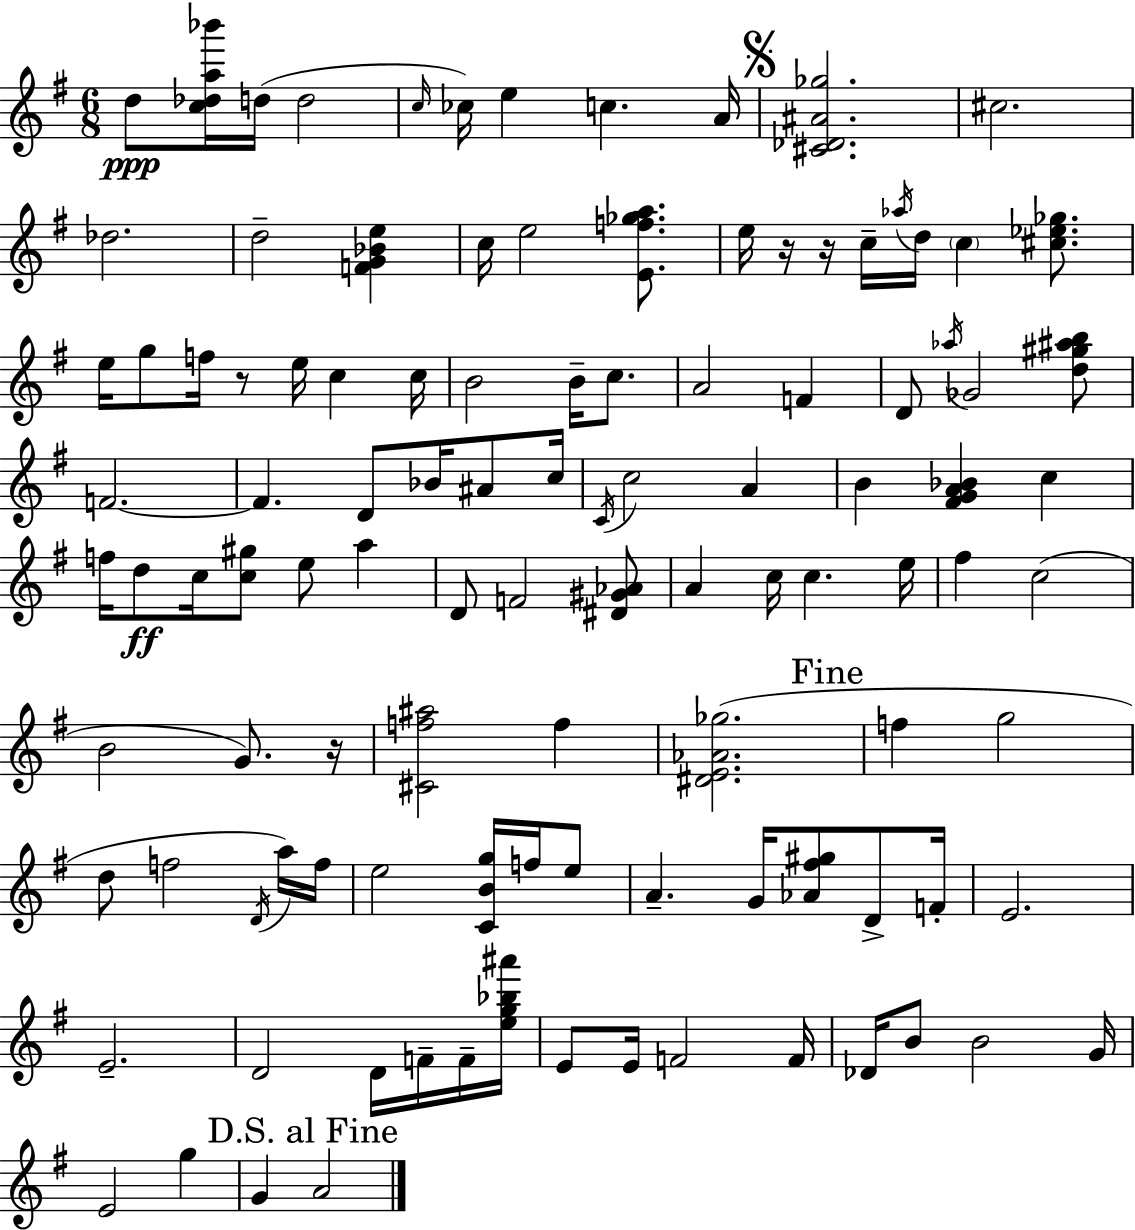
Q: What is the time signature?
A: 6/8